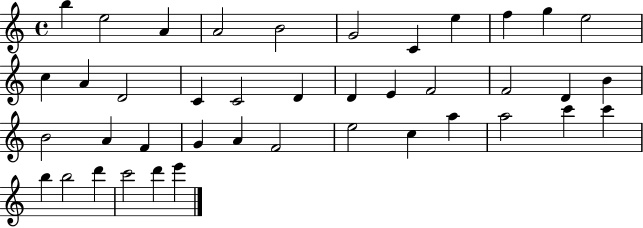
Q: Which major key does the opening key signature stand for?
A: C major